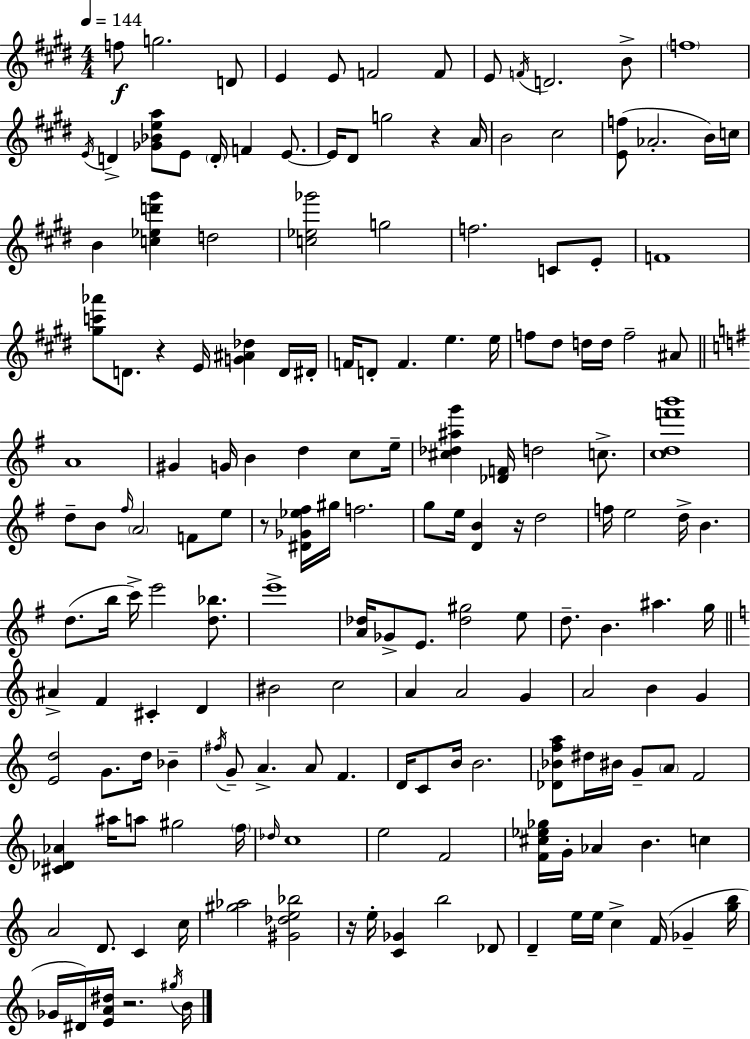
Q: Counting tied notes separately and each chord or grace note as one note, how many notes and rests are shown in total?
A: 172